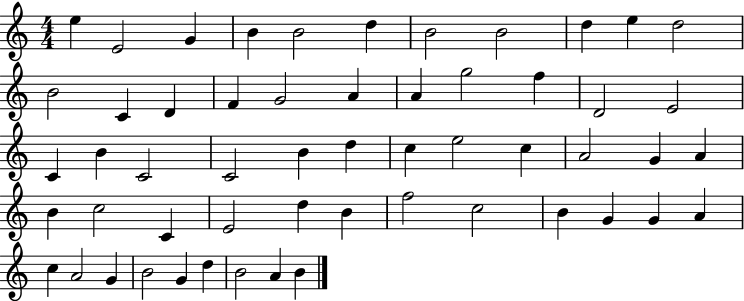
{
  \clef treble
  \numericTimeSignature
  \time 4/4
  \key c \major
  e''4 e'2 g'4 | b'4 b'2 d''4 | b'2 b'2 | d''4 e''4 d''2 | \break b'2 c'4 d'4 | f'4 g'2 a'4 | a'4 g''2 f''4 | d'2 e'2 | \break c'4 b'4 c'2 | c'2 b'4 d''4 | c''4 e''2 c''4 | a'2 g'4 a'4 | \break b'4 c''2 c'4 | e'2 d''4 b'4 | f''2 c''2 | b'4 g'4 g'4 a'4 | \break c''4 a'2 g'4 | b'2 g'4 d''4 | b'2 a'4 b'4 | \bar "|."
}